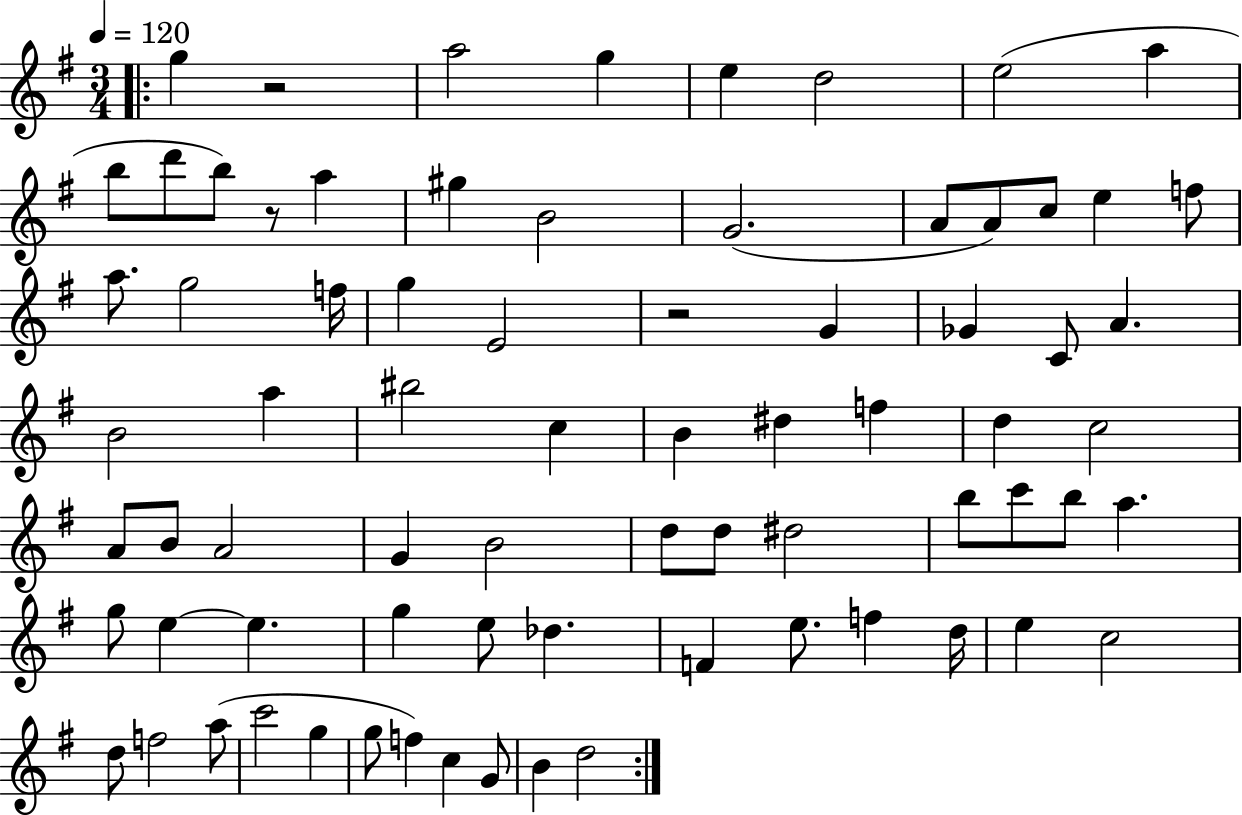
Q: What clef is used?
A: treble